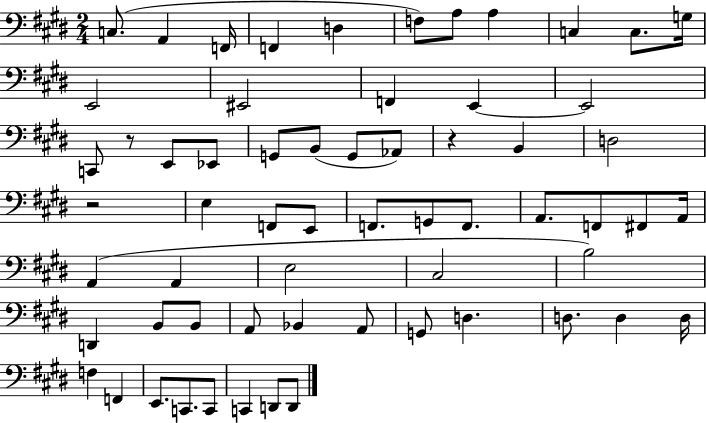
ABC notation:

X:1
T:
M:2/4
L:1/8
K:E clef=bass
(=C,3/2 A,,2 =F,,/2 | =F,,2 =D,2 | =F,) A, A,2 | =C,2 =C,3/2 =G,/2 |
E,,4 | ^E,,4 | =F,,2 E,,2- | E,,4 |
=C,, z E,, _E,, | =G,, (B,, =G,, _A,,) | z2 B,,2 | =D,4 |
z4 | E,2 =F,, E,, | =F,,3/2 =G,, =F,,3/2 | A,,3/2 =F,, ^F,, A,,/2 |
(A,,2 A,,2 | E,4 | C,4 | B,4) |
=D,,2 B,, B,, | A,, _B,,2 A,, | =G,, =D,3 | =D,3/2 =D,2 =D,/2 |
=F,2 =F,,2 | E,,3/2 =C,,3/2 =C,, | =C,,2 =D,, =D,, |]